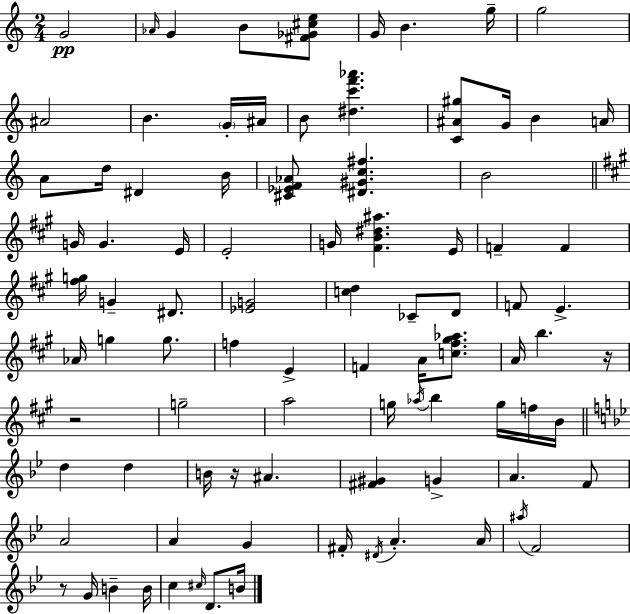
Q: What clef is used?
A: treble